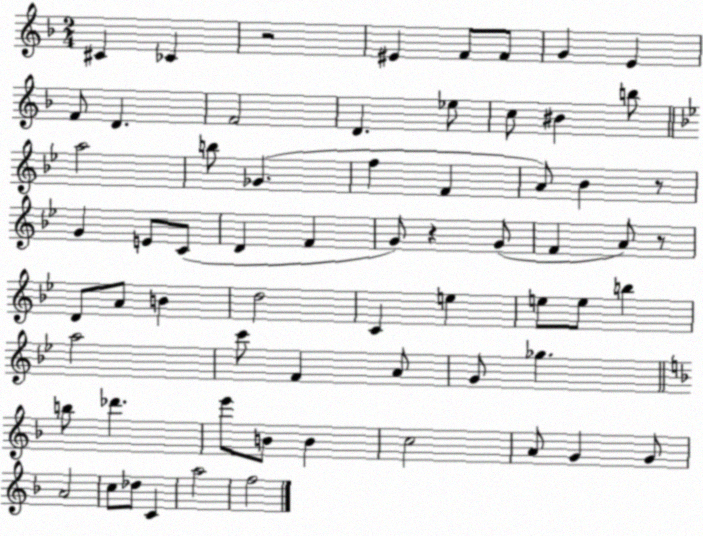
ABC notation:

X:1
T:
M:2/4
L:1/8
K:F
^C2 _C2 | z4 | ^E2 F F | G2 E2 |
F D3 | F4 | D3 _e | c ^B2 =b ||
K:Gm
a4 | =b (_G3 | f2 F2 | A) B2 z |
G2 =E (C | D2 F2 | G) z2 (G | F2 A) z |
D A =B2 | d4 | C2 =e2 | =e =e =b2 |
a4 | c' F2 A | G _g3 ||
K:Dm
=b _d'3 | e' =B =B2 | c4 | A G2 G |
A4 | c _d C2 | a4 | f4 |]